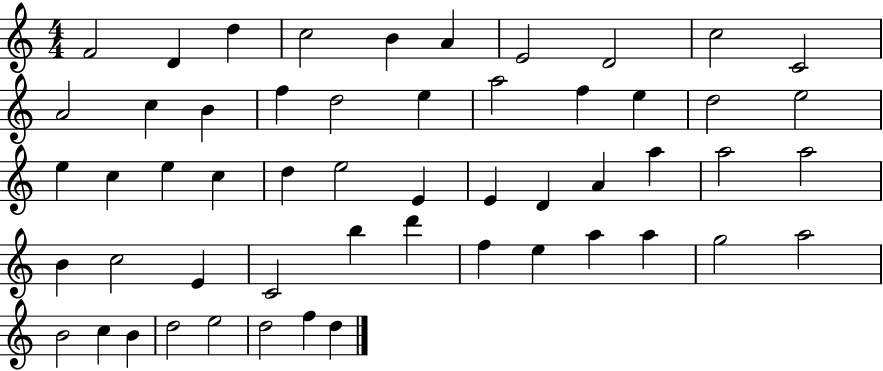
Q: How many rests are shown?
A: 0